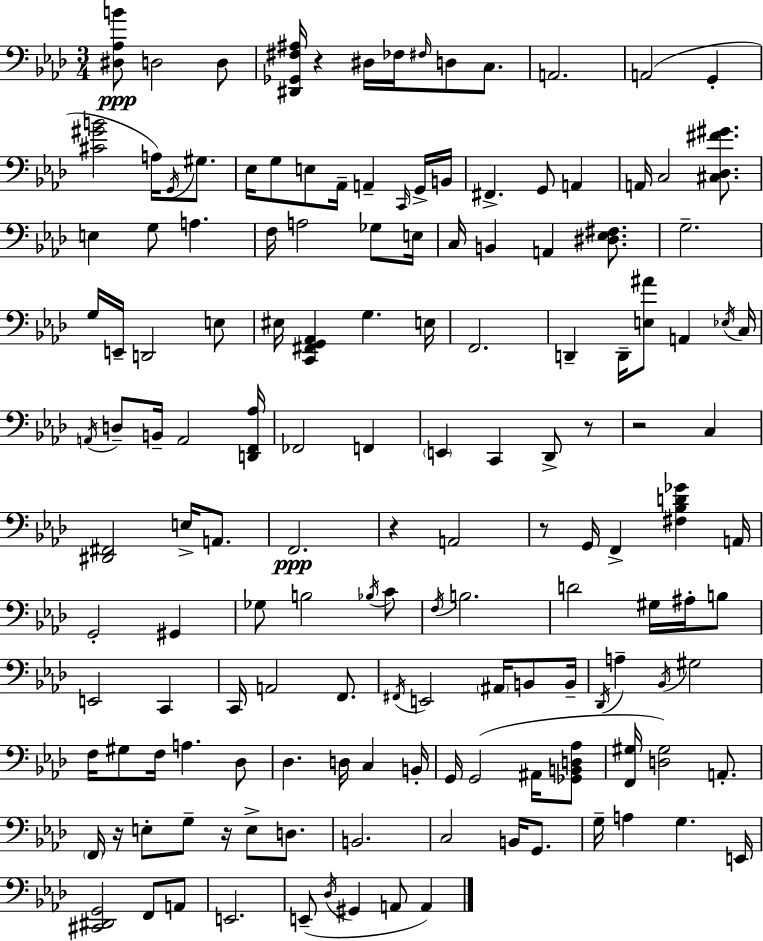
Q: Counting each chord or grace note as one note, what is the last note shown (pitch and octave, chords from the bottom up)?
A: A2